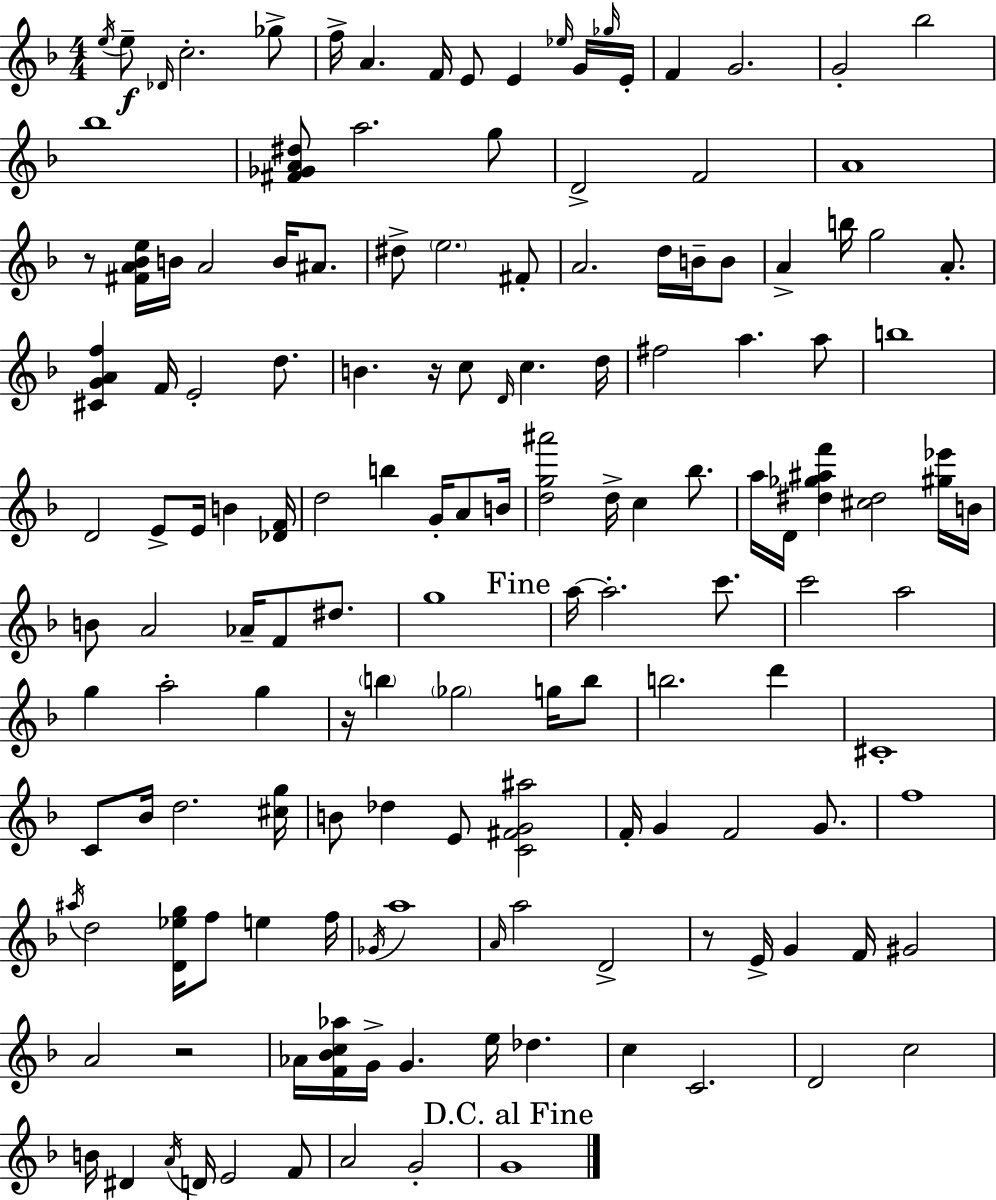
{E5/s} E5/e {Db4/s} C5/h. Gb5/e F5/s A4/q. F4/s E4/e E4/q {Eb5/s} G4/s {Gb5/s} E4/s F4/q G4/h. G4/h Bb5/h Bb5/w [F#4,Gb4,A4,D#5]/e A5/h. G5/e D4/h F4/h A4/w R/e [F#4,A4,Bb4,E5]/s B4/s A4/h B4/s A#4/e. D#5/e E5/h. F#4/e A4/h. D5/s B4/s B4/e A4/q B5/s G5/h A4/e. [C#4,G4,A4,F5]/q F4/s E4/h D5/e. B4/q. R/s C5/e {D4/s} C5/q. D5/s F#5/h A5/q. A5/e B5/w D4/h E4/e E4/s B4/q [Db4,F4]/s D5/h B5/q G4/s A4/e B4/s [D5,G5,A#6]/h D5/s C5/q Bb5/e. A5/s D4/s [D#5,Gb5,A#5,F6]/q [C#5,D#5]/h [G#5,Eb6]/s B4/s B4/e A4/h Ab4/s F4/e D#5/e. G5/w A5/s A5/h. C6/e. C6/h A5/h G5/q A5/h G5/q R/s B5/q Gb5/h G5/s B5/e B5/h. D6/q C#4/w C4/e Bb4/s D5/h. [C#5,G5]/s B4/e Db5/q E4/e [C4,F#4,G4,A#5]/h F4/s G4/q F4/h G4/e. F5/w {A#5/s} D5/h [D4,Eb5,G5]/s F5/e E5/q F5/s {Gb4/s} A5/w {A4/s} A5/h D4/h R/e E4/s G4/q F4/s G#4/h A4/h R/h Ab4/s [F4,Bb4,C5,Ab5]/s G4/s G4/q. E5/s Db5/q. C5/q C4/h. D4/h C5/h B4/s D#4/q {A4/s} D4/s E4/h F4/e A4/h G4/h G4/w